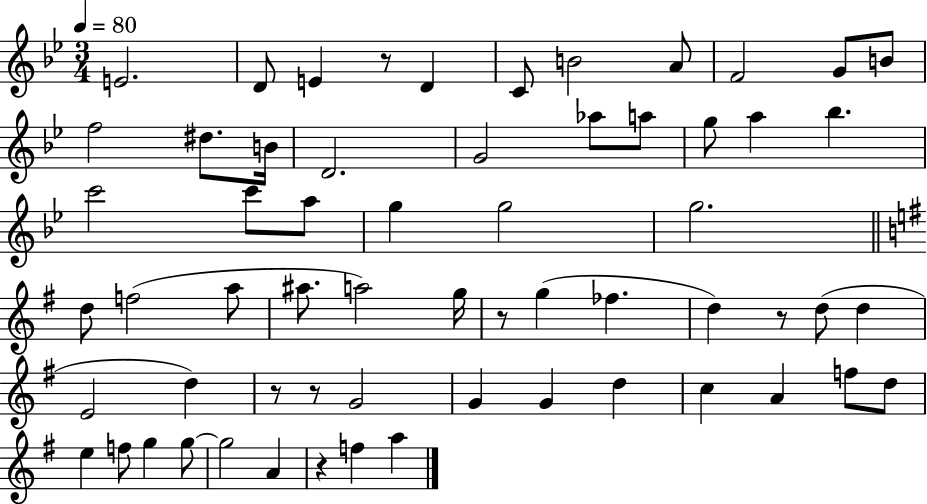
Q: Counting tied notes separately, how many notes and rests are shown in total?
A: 61